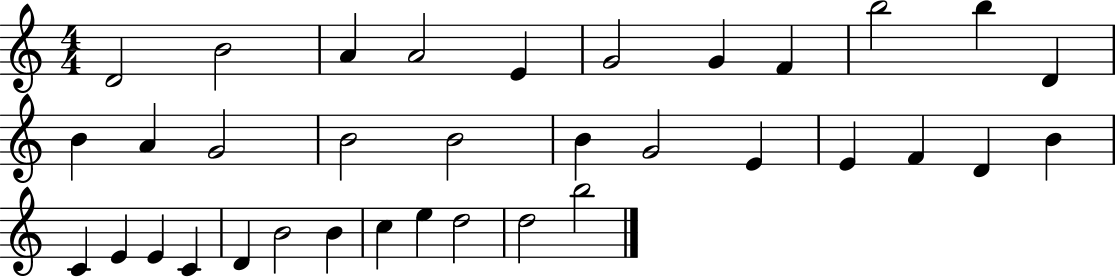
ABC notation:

X:1
T:
M:4/4
L:1/8
K:C
D4 B4 | A2 A4 E2 | G4 G2 F2 | b4 b2 D2 |
B2 A2 G4 | B4 B4 | B2 G4 E2 | E2 F2 D2 B2 |
C2 E2 E2 C2 | D2 B4 B2 | c2 e2 d4 | d4 b4 |]